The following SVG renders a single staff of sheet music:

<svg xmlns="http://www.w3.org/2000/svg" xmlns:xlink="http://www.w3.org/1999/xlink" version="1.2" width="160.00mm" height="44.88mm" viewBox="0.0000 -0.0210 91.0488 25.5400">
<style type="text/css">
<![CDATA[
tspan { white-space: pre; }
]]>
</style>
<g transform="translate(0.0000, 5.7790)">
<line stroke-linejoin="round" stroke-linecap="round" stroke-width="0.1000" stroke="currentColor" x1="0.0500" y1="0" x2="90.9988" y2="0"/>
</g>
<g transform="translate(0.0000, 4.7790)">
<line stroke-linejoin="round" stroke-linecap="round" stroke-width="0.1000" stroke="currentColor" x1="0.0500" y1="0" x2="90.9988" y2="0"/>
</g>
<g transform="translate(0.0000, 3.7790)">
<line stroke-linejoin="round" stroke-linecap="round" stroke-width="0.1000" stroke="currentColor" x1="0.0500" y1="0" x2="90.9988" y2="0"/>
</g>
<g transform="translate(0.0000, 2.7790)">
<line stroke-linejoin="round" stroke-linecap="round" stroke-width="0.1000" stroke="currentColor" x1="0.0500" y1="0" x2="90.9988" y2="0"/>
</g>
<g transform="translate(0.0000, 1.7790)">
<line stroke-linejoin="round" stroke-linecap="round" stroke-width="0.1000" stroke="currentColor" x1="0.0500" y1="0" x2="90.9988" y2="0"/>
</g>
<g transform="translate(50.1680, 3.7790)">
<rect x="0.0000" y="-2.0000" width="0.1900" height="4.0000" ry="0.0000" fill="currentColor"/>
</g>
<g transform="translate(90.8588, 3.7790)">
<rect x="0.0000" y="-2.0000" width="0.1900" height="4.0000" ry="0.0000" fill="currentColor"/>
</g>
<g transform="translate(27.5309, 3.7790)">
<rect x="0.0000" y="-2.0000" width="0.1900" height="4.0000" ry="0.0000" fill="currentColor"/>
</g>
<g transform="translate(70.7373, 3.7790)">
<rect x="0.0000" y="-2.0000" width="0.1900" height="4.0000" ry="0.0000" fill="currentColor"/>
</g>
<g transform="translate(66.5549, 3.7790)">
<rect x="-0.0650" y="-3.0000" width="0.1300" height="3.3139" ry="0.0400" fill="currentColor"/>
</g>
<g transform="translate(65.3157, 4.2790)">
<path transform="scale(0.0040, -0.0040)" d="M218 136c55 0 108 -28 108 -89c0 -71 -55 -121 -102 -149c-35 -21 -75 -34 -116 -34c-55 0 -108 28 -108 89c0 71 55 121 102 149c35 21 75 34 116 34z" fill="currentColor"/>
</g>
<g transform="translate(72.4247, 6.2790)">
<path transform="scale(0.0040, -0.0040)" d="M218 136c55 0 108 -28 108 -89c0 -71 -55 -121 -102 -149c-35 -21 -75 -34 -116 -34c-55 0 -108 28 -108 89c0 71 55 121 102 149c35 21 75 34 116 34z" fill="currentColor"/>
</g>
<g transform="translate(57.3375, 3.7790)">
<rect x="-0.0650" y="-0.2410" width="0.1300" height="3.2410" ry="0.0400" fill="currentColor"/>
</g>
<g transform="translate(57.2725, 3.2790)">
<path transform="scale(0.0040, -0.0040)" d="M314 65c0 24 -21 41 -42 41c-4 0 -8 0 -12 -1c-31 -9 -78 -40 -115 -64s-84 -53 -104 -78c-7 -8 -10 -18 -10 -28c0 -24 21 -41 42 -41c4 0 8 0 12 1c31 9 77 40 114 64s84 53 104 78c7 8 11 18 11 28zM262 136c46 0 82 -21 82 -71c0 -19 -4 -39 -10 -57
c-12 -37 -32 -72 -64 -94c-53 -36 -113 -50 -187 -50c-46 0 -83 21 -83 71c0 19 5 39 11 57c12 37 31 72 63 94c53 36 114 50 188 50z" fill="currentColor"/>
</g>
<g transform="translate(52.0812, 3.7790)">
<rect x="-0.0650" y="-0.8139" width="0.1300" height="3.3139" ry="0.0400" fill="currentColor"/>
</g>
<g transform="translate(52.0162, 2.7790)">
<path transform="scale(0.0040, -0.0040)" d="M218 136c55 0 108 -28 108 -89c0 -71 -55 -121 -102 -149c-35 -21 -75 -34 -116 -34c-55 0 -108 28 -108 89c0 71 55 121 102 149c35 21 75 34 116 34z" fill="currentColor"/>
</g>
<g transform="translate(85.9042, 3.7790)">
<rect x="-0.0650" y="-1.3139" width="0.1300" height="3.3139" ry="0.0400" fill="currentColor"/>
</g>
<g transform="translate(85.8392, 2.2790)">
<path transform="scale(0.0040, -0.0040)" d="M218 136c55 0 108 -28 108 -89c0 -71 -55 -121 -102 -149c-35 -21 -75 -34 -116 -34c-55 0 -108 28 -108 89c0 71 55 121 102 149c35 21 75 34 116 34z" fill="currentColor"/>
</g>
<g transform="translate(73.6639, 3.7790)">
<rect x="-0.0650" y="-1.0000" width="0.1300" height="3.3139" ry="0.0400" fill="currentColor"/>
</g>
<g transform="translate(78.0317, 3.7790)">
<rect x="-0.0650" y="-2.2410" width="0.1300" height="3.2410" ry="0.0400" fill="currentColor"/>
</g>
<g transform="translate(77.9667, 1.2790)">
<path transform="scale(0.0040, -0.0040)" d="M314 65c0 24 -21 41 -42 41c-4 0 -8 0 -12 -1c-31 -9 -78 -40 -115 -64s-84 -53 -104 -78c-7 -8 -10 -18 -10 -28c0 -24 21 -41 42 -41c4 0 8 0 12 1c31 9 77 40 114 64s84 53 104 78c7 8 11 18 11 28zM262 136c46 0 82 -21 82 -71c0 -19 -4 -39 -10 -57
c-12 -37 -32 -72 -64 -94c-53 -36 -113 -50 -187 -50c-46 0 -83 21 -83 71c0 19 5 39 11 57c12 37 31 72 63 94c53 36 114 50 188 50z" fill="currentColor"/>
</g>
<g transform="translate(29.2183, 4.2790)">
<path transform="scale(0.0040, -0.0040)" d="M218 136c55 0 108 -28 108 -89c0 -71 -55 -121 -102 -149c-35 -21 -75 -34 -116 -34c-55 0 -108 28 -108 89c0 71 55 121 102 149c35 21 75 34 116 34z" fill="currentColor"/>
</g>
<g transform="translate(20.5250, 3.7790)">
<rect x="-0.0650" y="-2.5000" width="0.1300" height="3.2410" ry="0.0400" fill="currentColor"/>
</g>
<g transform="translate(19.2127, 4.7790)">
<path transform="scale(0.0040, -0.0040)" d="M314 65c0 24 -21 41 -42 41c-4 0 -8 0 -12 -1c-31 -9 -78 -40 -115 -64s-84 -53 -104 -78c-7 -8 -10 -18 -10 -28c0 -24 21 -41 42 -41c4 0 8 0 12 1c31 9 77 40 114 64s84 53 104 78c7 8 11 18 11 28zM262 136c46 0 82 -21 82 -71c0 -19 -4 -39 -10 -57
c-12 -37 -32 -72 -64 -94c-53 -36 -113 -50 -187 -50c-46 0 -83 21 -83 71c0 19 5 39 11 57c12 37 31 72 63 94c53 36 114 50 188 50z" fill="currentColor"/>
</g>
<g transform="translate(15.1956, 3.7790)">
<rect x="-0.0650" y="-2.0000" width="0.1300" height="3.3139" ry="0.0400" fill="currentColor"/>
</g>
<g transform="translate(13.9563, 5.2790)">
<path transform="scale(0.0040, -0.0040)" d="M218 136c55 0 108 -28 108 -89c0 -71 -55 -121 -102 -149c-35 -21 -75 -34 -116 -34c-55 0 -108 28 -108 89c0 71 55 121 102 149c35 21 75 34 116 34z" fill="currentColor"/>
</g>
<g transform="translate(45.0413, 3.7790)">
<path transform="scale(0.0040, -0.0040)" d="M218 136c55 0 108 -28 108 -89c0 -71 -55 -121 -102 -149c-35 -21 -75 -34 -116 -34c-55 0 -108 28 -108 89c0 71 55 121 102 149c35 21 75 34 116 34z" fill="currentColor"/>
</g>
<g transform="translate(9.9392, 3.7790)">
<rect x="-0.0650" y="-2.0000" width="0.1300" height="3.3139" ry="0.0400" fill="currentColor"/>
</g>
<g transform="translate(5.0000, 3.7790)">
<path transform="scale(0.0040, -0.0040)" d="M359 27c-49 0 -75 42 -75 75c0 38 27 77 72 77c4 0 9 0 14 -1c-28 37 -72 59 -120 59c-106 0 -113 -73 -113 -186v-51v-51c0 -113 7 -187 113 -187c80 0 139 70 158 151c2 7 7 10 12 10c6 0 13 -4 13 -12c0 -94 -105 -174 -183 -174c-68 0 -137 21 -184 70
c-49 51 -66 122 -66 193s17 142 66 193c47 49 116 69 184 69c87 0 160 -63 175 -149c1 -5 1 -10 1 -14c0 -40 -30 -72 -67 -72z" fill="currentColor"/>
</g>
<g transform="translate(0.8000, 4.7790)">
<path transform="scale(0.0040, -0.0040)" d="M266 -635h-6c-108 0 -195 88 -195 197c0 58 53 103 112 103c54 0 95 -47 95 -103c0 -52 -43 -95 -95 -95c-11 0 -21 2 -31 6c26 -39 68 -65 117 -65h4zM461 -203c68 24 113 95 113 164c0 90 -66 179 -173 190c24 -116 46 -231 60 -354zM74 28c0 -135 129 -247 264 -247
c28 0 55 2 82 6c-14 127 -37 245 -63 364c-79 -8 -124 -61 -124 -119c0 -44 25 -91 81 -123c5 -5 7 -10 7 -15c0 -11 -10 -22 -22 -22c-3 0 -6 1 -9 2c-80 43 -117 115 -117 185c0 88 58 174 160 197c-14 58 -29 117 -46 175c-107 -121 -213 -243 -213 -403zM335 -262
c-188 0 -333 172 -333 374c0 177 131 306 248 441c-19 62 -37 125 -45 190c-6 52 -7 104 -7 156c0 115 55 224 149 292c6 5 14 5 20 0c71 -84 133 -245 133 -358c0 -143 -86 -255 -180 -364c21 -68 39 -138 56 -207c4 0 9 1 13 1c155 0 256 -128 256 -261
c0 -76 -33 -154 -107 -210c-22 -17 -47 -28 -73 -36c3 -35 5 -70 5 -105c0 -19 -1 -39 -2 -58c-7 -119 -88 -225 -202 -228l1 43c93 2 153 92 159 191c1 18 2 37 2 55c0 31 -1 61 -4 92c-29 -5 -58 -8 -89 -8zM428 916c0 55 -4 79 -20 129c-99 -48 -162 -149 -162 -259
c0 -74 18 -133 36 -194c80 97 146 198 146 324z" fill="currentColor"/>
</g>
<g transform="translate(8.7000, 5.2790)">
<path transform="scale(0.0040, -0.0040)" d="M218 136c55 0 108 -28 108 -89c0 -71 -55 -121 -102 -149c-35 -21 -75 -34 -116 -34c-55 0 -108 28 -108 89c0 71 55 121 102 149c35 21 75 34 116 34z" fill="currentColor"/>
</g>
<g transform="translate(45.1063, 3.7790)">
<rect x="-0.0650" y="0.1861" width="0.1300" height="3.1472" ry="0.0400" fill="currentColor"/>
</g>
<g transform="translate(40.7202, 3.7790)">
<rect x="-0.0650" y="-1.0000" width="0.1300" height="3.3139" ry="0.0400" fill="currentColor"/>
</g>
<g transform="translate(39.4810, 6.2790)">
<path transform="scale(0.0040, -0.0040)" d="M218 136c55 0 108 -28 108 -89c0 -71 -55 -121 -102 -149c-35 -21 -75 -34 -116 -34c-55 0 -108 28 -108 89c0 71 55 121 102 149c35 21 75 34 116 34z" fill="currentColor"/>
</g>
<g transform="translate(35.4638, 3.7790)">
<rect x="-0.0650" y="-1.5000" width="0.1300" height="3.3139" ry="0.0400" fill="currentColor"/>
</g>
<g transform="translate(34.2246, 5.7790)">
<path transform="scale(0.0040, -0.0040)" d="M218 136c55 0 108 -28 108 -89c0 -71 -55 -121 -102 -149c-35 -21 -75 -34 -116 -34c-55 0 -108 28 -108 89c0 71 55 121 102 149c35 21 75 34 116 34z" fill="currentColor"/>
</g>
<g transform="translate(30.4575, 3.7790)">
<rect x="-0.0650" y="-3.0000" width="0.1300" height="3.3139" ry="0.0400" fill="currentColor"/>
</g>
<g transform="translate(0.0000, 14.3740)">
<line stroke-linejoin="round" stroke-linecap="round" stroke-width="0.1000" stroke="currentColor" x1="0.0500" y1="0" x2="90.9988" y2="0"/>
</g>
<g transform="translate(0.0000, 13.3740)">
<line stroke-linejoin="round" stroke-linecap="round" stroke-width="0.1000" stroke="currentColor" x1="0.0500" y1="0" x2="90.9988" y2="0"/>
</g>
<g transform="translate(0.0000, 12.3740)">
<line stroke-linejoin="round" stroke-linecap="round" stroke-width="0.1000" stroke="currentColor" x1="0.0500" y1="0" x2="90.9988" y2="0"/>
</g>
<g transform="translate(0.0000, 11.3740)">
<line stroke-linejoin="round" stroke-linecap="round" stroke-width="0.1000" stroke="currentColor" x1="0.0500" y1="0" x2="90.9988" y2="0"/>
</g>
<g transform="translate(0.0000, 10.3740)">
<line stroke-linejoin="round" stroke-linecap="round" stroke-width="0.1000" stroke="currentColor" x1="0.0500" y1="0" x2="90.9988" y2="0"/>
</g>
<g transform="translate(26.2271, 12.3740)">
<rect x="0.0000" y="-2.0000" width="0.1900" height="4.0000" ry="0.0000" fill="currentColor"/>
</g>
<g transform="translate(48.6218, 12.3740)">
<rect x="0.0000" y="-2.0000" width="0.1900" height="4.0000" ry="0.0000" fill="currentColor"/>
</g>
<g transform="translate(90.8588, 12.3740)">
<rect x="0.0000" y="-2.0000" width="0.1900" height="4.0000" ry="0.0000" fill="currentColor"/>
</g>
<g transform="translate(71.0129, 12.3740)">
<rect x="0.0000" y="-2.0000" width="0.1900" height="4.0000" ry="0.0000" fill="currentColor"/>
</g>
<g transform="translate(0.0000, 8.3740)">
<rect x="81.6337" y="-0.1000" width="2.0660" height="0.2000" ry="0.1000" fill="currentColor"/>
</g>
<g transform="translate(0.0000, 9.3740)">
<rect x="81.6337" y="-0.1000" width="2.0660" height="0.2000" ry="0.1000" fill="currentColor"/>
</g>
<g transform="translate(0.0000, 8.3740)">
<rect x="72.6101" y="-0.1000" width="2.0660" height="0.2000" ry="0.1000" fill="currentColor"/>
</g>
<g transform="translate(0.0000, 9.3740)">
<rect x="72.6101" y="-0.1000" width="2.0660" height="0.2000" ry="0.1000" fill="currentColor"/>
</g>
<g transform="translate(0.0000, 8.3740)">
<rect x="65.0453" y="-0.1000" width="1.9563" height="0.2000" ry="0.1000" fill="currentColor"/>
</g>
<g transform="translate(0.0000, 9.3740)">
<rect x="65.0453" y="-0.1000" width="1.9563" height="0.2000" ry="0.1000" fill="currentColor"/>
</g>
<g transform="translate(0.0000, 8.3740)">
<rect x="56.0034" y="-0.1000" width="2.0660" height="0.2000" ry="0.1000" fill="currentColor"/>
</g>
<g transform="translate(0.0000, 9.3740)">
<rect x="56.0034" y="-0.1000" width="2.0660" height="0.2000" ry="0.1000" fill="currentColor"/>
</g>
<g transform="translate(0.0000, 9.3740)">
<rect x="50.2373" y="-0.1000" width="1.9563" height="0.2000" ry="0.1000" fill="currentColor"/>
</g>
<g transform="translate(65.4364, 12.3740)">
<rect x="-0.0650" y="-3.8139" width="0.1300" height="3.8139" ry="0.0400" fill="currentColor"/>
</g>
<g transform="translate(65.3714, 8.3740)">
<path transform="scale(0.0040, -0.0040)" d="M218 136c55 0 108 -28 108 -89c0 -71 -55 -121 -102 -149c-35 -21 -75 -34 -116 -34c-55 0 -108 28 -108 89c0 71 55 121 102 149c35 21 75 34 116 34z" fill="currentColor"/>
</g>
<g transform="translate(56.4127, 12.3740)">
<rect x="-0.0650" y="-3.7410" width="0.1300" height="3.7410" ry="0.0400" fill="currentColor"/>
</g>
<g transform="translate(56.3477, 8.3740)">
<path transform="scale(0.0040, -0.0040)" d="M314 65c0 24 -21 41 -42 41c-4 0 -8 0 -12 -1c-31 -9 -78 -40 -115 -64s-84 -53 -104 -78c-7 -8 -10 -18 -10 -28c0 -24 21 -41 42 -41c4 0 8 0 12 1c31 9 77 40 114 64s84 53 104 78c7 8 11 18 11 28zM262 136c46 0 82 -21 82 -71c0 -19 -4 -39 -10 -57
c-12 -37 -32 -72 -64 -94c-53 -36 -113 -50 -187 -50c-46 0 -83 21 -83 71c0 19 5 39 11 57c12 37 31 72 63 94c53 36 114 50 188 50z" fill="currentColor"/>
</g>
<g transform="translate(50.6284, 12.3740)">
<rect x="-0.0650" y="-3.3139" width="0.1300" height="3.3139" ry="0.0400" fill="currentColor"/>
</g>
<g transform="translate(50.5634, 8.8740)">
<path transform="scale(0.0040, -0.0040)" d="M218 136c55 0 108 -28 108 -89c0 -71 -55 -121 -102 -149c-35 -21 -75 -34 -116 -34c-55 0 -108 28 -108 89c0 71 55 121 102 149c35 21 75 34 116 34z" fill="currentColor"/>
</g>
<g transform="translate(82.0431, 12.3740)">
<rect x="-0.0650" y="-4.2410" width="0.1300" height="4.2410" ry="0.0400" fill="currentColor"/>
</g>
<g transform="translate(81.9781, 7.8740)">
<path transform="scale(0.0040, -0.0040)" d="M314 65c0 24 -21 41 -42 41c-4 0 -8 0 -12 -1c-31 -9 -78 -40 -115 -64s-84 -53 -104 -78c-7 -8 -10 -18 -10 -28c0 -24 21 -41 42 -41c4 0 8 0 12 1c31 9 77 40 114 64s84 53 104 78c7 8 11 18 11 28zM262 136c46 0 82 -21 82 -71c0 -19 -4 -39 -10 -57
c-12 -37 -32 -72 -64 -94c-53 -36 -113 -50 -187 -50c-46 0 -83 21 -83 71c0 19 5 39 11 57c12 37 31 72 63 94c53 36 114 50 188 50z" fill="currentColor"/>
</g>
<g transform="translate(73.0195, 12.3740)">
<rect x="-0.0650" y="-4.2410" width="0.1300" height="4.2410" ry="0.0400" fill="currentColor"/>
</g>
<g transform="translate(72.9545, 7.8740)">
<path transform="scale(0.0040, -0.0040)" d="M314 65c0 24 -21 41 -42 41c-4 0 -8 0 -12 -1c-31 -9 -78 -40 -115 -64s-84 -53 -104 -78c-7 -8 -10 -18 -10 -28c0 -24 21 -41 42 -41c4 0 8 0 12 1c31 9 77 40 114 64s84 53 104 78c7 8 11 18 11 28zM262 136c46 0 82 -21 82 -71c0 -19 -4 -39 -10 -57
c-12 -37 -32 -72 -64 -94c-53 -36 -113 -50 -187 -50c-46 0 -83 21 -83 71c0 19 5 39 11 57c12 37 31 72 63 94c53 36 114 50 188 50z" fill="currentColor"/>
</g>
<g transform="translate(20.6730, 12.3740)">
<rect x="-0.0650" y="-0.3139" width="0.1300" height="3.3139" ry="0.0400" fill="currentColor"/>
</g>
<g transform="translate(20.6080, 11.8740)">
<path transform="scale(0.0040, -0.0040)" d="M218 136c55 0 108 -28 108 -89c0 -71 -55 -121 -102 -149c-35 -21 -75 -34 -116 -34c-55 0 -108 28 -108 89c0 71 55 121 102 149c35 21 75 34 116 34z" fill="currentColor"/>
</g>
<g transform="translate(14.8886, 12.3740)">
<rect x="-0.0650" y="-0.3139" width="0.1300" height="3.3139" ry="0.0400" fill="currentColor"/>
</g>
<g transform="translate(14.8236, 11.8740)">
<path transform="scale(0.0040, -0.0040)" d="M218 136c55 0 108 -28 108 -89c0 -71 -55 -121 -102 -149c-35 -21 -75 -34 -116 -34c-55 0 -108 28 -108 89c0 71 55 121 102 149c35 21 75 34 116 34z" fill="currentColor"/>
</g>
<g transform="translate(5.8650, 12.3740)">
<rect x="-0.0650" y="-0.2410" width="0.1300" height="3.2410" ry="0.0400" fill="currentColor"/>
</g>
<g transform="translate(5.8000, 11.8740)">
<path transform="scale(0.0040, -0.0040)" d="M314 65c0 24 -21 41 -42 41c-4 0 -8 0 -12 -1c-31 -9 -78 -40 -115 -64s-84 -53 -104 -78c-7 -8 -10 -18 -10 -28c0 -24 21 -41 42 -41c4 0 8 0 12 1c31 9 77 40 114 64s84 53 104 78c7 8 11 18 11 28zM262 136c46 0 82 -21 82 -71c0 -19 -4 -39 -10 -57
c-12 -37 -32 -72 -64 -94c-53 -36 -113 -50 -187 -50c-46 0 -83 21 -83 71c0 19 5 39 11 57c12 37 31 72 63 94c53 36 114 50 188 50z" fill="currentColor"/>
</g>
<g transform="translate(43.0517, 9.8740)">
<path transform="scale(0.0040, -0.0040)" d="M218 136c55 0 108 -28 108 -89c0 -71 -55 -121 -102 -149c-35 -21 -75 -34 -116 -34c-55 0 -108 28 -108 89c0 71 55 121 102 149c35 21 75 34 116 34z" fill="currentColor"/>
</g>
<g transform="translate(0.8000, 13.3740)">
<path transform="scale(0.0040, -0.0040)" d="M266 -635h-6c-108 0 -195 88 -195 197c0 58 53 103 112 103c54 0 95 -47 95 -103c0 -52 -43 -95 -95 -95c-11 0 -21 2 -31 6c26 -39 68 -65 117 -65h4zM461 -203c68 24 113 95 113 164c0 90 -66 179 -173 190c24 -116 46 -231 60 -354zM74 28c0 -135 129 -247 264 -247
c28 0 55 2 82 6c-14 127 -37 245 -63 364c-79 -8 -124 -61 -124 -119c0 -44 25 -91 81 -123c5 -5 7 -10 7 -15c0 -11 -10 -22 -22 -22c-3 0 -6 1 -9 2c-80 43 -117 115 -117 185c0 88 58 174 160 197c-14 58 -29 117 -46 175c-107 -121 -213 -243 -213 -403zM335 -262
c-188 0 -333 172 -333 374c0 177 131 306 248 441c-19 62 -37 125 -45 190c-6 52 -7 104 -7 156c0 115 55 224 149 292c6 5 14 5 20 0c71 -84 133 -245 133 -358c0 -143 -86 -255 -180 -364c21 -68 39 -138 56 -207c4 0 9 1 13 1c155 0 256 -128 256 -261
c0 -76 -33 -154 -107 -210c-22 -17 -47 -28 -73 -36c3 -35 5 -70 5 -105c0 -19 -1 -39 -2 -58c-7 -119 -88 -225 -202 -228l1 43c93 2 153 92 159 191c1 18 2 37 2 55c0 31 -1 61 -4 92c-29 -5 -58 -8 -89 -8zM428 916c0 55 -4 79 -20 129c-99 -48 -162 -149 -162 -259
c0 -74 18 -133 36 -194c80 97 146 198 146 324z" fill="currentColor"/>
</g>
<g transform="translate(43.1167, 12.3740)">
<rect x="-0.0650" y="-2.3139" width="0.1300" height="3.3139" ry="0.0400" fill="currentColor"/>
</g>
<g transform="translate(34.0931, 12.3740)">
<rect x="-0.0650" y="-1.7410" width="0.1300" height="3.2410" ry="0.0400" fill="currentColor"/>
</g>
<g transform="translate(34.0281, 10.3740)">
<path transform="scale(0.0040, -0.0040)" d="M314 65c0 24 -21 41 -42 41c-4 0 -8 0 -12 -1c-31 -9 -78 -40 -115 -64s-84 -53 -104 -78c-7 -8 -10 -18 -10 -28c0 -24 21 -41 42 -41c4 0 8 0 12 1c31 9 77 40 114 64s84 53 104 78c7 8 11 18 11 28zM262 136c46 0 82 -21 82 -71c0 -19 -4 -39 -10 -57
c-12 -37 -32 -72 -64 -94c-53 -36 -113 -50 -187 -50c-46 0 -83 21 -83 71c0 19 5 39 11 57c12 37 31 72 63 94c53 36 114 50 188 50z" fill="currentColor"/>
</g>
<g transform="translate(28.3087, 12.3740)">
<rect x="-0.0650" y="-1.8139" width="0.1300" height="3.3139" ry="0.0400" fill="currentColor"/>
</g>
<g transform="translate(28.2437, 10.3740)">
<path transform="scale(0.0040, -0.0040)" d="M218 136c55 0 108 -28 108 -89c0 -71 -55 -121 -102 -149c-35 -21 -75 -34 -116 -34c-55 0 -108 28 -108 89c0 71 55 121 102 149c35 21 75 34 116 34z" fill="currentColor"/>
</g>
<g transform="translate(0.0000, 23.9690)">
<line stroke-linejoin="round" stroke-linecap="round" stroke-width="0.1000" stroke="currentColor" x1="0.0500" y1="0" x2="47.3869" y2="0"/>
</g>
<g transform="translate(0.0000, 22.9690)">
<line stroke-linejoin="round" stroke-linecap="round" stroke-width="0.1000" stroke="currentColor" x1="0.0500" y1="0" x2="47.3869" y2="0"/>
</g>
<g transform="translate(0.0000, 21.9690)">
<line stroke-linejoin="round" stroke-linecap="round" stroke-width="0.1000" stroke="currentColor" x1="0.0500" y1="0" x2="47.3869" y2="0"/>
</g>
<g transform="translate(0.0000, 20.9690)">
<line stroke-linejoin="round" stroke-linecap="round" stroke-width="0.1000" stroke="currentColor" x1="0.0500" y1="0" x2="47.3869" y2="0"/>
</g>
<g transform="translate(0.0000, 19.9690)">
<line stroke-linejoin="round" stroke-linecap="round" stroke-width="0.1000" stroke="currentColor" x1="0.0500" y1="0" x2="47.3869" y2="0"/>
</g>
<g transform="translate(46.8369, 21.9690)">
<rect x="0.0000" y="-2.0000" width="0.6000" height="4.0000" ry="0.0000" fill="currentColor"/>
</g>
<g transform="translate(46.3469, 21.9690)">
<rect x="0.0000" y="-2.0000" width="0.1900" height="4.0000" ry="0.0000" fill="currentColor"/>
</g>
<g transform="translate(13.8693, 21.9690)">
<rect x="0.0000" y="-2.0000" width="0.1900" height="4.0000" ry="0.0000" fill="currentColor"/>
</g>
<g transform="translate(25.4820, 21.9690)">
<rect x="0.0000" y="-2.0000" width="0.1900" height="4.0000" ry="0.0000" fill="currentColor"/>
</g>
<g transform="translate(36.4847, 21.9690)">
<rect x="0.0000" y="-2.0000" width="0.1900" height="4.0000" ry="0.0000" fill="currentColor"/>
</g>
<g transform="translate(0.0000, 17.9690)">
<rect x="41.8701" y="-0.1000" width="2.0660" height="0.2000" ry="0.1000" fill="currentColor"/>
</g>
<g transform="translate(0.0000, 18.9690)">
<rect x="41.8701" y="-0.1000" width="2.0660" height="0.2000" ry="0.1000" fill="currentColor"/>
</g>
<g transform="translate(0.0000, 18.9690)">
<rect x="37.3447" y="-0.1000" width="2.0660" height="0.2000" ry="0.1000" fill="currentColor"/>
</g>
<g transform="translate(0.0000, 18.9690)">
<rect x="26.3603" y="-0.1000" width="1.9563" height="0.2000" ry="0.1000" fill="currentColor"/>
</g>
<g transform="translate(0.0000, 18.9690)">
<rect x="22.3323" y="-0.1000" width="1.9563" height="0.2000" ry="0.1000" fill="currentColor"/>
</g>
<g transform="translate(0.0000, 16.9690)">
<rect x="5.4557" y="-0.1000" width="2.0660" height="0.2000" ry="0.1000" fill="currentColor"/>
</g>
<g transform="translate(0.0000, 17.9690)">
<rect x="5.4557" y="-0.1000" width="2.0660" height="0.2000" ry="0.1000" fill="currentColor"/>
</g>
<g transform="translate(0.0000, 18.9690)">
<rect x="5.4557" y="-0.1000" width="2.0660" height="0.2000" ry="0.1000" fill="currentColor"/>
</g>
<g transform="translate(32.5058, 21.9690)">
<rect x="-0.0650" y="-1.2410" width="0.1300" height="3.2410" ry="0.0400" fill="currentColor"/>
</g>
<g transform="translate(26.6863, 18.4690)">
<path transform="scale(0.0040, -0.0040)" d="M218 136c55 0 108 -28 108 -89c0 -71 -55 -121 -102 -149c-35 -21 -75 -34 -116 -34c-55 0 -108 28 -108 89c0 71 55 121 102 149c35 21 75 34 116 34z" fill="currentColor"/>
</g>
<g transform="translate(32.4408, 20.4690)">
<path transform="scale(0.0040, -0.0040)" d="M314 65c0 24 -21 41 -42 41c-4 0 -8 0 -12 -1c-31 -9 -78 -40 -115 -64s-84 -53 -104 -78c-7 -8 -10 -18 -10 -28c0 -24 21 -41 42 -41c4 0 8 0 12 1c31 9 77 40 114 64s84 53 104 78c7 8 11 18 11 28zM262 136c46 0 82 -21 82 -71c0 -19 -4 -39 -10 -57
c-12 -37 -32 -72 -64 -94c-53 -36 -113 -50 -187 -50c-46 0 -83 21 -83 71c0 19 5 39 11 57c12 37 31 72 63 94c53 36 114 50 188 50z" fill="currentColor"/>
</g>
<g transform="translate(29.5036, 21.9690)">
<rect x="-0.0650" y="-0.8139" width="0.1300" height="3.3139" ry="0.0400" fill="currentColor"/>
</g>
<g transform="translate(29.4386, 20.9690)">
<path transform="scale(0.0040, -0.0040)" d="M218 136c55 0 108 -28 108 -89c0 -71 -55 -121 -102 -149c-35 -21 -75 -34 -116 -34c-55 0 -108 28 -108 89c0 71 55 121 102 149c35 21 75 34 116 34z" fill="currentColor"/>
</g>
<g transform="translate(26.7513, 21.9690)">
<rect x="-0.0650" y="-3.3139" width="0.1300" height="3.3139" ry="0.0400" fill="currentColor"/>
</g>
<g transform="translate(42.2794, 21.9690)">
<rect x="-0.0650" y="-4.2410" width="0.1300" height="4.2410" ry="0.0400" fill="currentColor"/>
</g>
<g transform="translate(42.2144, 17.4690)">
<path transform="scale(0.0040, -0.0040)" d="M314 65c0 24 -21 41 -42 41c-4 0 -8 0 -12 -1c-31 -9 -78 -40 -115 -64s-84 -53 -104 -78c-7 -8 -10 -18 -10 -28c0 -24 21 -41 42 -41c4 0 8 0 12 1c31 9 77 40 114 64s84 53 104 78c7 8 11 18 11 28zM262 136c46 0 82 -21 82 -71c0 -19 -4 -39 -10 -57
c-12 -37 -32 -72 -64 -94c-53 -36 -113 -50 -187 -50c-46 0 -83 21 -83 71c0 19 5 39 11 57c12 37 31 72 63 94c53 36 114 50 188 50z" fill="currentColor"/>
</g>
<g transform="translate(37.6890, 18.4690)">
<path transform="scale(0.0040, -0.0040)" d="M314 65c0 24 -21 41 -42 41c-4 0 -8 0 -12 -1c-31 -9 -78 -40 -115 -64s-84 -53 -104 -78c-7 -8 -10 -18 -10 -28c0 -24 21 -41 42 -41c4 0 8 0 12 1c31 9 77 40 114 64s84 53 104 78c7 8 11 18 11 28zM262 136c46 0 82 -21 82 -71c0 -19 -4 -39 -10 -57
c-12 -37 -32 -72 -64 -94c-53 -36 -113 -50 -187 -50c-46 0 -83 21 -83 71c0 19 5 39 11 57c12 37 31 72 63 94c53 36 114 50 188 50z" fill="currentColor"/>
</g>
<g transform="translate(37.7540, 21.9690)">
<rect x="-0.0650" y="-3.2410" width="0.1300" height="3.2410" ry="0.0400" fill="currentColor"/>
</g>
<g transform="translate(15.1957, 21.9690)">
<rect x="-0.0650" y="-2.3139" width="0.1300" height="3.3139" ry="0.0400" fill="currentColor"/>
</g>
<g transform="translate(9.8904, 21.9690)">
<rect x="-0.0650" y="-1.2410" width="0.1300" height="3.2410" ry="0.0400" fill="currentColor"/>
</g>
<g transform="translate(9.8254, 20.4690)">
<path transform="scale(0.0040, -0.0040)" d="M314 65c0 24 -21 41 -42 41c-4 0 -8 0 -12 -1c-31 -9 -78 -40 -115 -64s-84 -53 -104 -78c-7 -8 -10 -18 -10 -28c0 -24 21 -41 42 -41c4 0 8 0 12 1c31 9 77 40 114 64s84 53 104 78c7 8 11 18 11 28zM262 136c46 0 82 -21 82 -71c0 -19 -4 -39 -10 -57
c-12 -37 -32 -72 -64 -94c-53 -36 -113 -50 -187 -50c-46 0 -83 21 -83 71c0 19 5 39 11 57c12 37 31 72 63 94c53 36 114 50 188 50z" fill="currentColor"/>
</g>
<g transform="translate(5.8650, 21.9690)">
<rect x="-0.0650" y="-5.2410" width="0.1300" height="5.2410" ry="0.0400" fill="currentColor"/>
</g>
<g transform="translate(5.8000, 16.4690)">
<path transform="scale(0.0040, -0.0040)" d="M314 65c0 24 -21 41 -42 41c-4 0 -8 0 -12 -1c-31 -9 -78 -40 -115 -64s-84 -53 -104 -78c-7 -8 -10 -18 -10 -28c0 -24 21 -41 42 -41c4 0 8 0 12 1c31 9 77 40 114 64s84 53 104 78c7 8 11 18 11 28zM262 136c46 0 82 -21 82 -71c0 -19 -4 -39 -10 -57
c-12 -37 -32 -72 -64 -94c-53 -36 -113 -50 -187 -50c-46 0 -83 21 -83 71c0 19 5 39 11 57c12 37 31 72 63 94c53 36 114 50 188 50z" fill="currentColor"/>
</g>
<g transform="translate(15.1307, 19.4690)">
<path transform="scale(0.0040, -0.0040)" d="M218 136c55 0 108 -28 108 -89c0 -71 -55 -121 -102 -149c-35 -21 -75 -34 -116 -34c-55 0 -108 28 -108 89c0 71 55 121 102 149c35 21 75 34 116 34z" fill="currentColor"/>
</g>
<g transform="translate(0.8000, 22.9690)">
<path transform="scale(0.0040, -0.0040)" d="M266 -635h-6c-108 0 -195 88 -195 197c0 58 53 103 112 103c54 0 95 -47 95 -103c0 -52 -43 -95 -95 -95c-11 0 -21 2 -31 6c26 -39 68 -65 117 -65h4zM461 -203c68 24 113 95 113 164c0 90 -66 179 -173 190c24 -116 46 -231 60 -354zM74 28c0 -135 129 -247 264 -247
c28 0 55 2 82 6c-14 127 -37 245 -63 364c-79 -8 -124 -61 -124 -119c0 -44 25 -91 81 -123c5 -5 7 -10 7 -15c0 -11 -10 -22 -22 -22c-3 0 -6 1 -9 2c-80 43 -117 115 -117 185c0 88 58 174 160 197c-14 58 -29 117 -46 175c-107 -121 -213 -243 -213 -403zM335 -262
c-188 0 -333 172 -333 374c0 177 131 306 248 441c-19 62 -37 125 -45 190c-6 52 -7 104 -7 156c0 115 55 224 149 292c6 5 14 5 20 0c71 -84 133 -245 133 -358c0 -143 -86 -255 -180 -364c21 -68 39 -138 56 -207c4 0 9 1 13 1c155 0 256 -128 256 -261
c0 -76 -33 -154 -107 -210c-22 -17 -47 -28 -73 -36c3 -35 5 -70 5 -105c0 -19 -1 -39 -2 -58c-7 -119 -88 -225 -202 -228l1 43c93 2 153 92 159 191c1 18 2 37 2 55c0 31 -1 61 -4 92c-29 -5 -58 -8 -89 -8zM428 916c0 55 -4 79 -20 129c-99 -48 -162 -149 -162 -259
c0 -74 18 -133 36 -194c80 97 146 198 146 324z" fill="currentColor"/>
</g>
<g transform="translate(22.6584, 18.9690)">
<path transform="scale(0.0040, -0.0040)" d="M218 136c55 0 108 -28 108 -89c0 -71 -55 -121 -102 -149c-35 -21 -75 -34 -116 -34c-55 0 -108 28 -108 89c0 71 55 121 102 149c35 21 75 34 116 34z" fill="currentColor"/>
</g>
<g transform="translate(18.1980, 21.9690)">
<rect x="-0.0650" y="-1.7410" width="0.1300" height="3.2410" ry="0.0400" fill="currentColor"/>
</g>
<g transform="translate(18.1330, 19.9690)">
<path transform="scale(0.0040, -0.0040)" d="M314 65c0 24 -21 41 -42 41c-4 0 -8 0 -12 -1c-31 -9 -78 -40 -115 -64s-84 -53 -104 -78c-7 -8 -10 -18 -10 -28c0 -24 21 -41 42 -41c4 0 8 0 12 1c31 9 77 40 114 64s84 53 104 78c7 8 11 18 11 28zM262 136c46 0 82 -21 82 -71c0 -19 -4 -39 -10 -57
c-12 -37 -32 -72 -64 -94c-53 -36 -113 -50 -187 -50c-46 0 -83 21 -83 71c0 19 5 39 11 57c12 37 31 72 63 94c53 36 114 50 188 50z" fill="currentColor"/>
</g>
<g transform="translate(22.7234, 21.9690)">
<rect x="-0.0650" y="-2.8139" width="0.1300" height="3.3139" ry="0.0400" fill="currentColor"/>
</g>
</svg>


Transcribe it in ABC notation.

X:1
T:
M:C
L:1/8
K:C
F2 F2 G4 | A2 E2 D2 B2 | d2 c4 A2 | D2 g4 e2 |
c4 c2 c2 | f2 f4 g2 | b2 c'4 c'2 | d'4 d'4 |
f'4 e4 | g2 f4 a2 | b2 d2 e4 | b4 d'4 |]